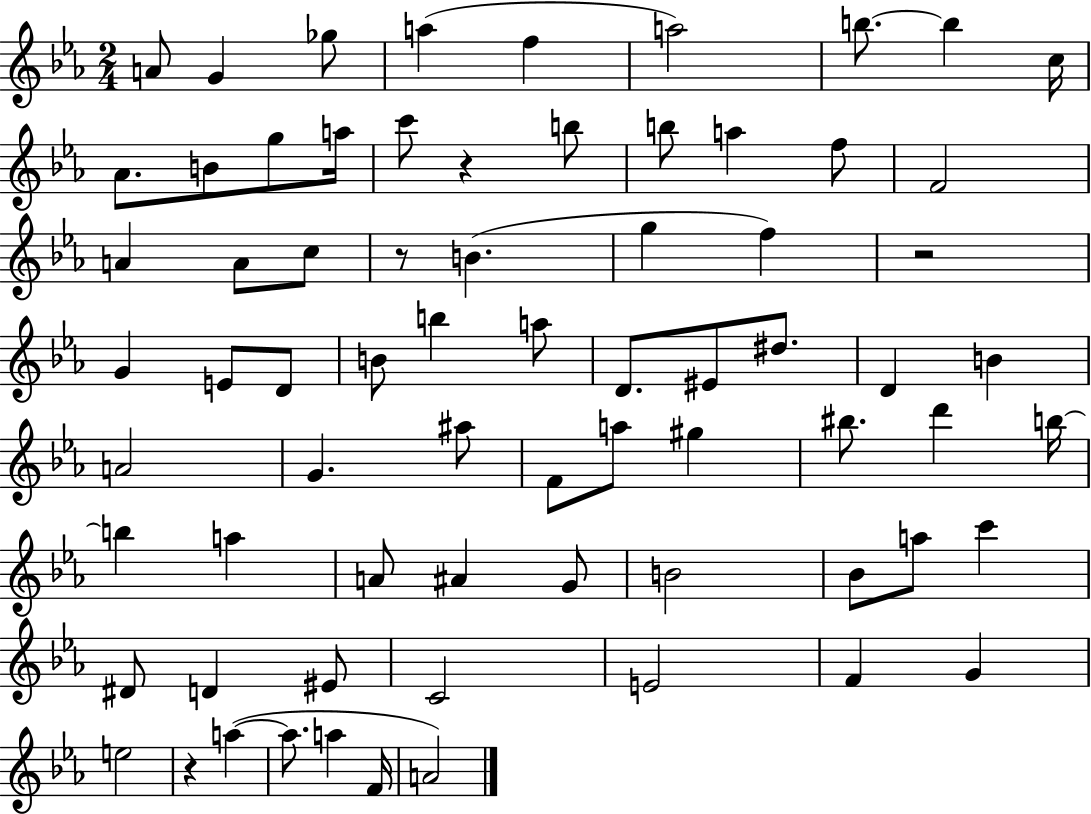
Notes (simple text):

A4/e G4/q Gb5/e A5/q F5/q A5/h B5/e. B5/q C5/s Ab4/e. B4/e G5/e A5/s C6/e R/q B5/e B5/e A5/q F5/e F4/h A4/q A4/e C5/e R/e B4/q. G5/q F5/q R/h G4/q E4/e D4/e B4/e B5/q A5/e D4/e. E#4/e D#5/e. D4/q B4/q A4/h G4/q. A#5/e F4/e A5/e G#5/q B#5/e. D6/q B5/s B5/q A5/q A4/e A#4/q G4/e B4/h Bb4/e A5/e C6/q D#4/e D4/q E#4/e C4/h E4/h F4/q G4/q E5/h R/q A5/q A5/e. A5/q F4/s A4/h